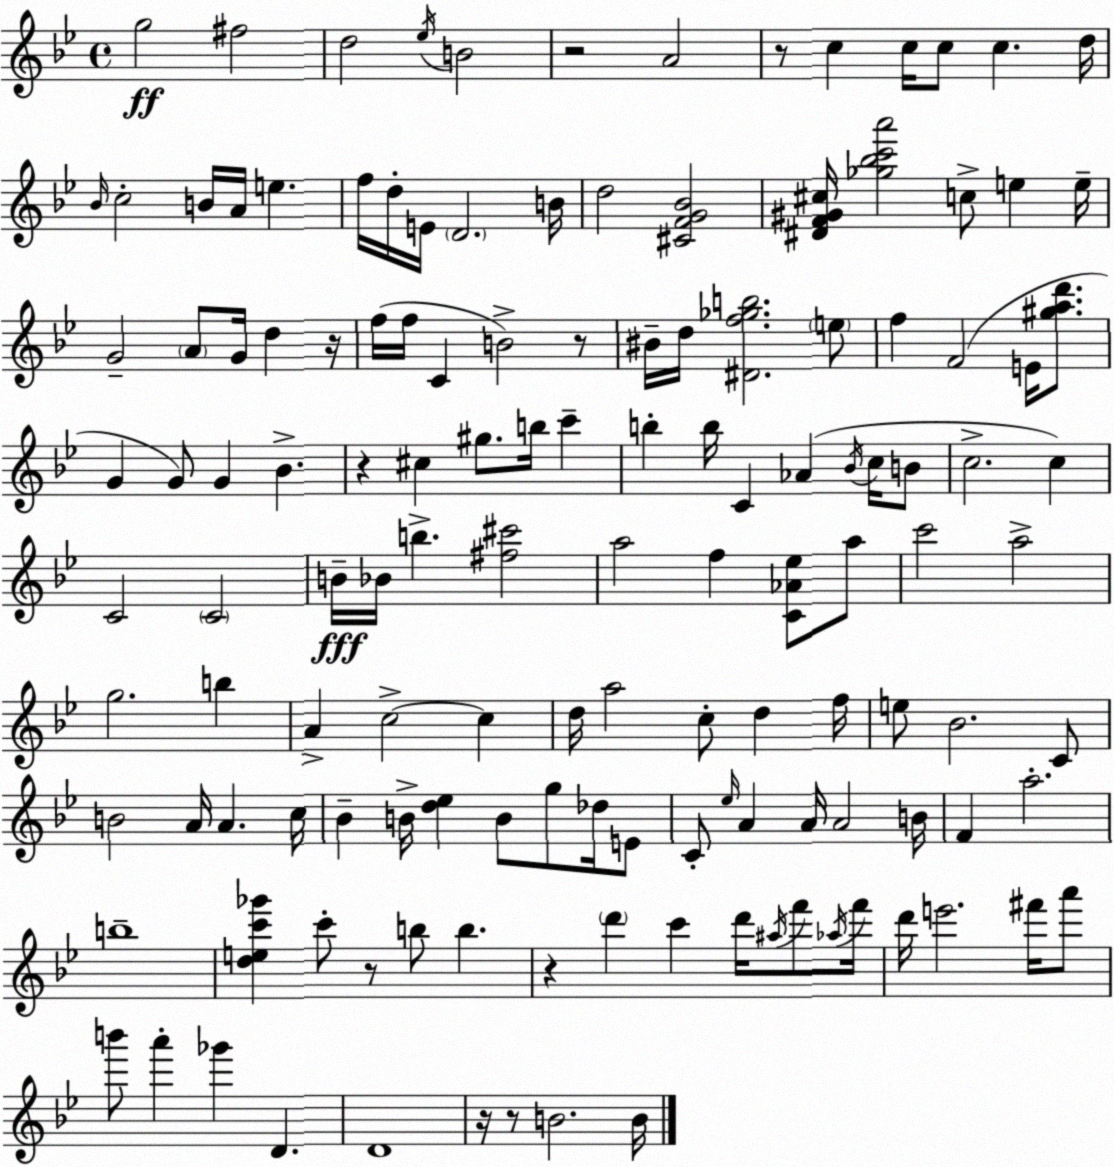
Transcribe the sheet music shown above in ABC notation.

X:1
T:
M:C
L:1/8
K:Gm
!ff!g4 ^f4 | d4 {/e/2} =B4 | z4 A4 | z c2 c/2 c c3 d/2 |
{B/2} .c4 =B/2 A/2 =e3 | f/2 .d/2 =E/2 D6 =B/2 | d4 [^CFGB]4 | [^DF^G^c]/2 [_gb=c'a']4 !accent!=c =e2 !tenuto!=e/2 |
!tenuto!G4 A G/2 d2 z/2 | (f/2 f/2 C2 !accent!=B4) z | !tenuto!^B/2 d/2 [^Df_g=b]6 =e | f2 (F4 =E/2 [^gad']3/2 |
G2 G) G2 !accent!B3 | z2 ^c2 ^g3/2 =b/2 !tenuto!=c'2 | .=b2 =b/2 C2 (_A2 {/_B/2} c/2 =B | !accent!c6 c2) |
C4 C4 | !fff!!tenuto!=B/2 _B/2 !accent!=b3 [^f^c']4 | a4 f2 [C_Ae] =a | c'4 !accent!a4 |
g6 =b2 | !accent!A2 !accent!c4- c2 | d/2 a4 .c d2 f/2 | =e B6 C |
=B4 A/2 A3 c/2 | !tenuto!B2 !accent!=B/2 [de]2 =B g _d/2 =E | .C {e/2} A2 A/2 A4 =B/2 | F2 .a6 |
!tenuto!=b8 | [d=ec'_g']2 .c' z =b =b3 | z2 d'2 c'2 d'/2 {/^a/2} f' {/_a/2} f'/2 | d'/2 =e'6 ^f'/2 a' |
=b' .a'2 _g'2 D3 | D8 | z/2 z =B6 =B/2 |]